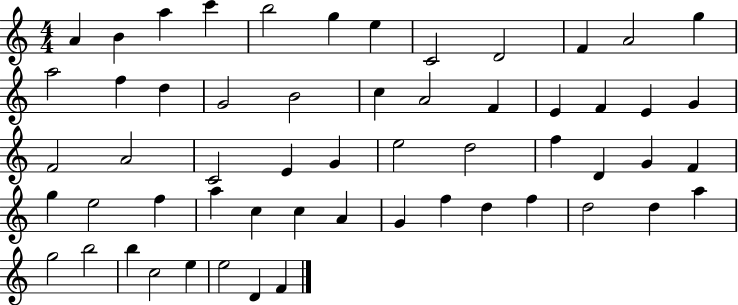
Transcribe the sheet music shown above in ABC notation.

X:1
T:
M:4/4
L:1/8
K:C
A2 B2 a2 c'2 | b4 g2 e2 | C4 D4 | F2 A4 g2 |
a4 f2 d2 | G4 B4 | c2 A4 F2 | E2 F2 E2 G2 |
F4 A4 | C4 E2 G2 | e4 d4 | f2 D2 G2 F2 |
g2 e4 f2 | a2 c2 c2 A2 | G2 f2 d2 f2 | d4 d2 a2 |
g4 b4 | b2 c4 e2 | e4 D2 F2 |]